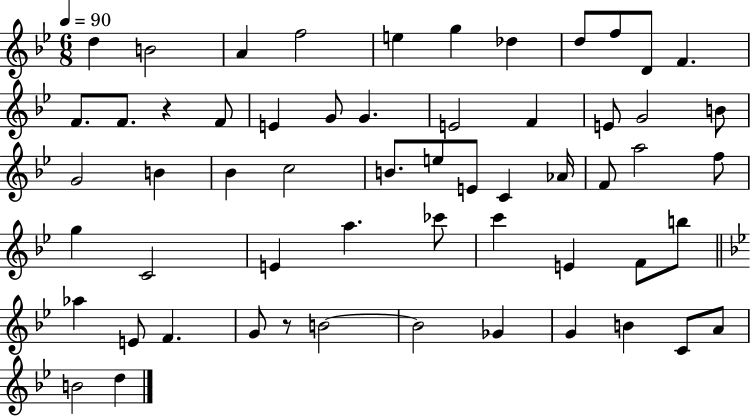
{
  \clef treble
  \numericTimeSignature
  \time 6/8
  \key bes \major
  \tempo 4 = 90
  d''4 b'2 | a'4 f''2 | e''4 g''4 des''4 | d''8 f''8 d'8 f'4. | \break f'8. f'8. r4 f'8 | e'4 g'8 g'4. | e'2 f'4 | e'8 g'2 b'8 | \break g'2 b'4 | bes'4 c''2 | b'8. e''8 e'8 c'4 aes'16 | f'8 a''2 f''8 | \break g''4 c'2 | e'4 a''4. ces'''8 | c'''4 e'4 f'8 b''8 | \bar "||" \break \key g \minor aes''4 e'8 f'4. | g'8 r8 b'2~ | b'2 ges'4 | g'4 b'4 c'8 a'8 | \break b'2 d''4 | \bar "|."
}